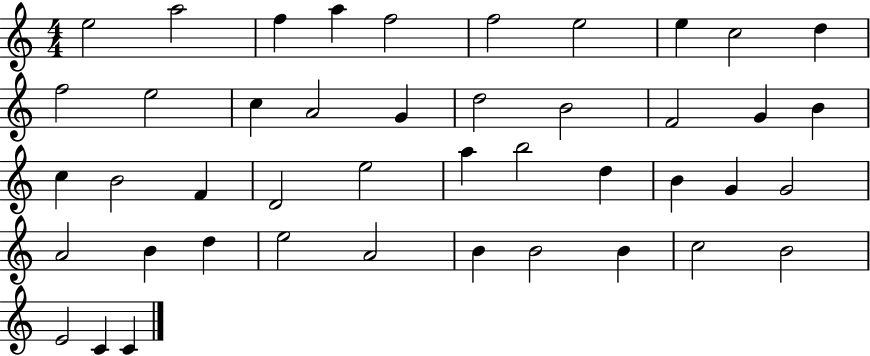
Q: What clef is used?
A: treble